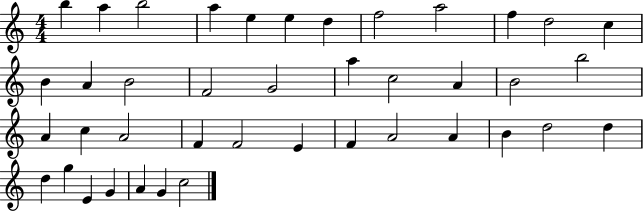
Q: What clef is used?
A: treble